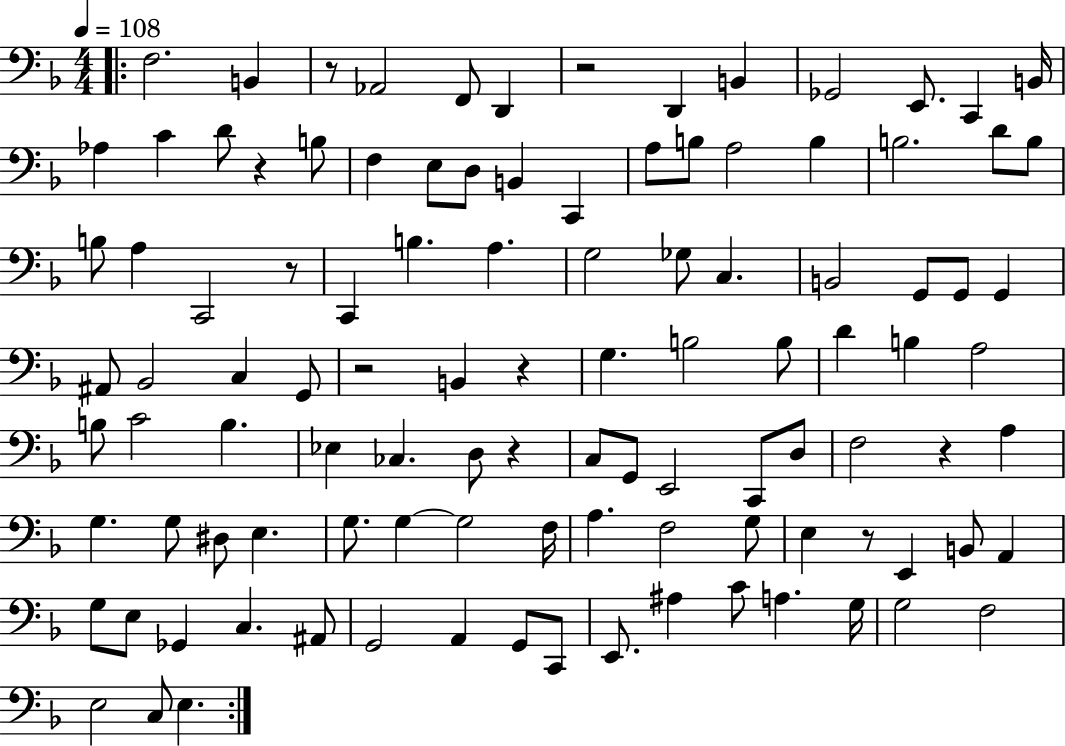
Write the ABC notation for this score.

X:1
T:
M:4/4
L:1/8
Q:1/4=108
K:F clef=bass
|: F,6 =B,,2 | z _A,,4 F,, D,,2 | z4 D,,2 =B,,2 | _G,,4 E,,3/2 C,,2 =B,,/2 |
_A,2 C2 D z2 =B, | F,2 E, D, =B,,2 C,,2 | A, =B, A,4 =B,2 | =B,6 D =B, |
=B, A,2 C,,4 z | C,,2 =B,3 A,3 | G,4 _G, C,3 | =B,,4 G,, G,, G,,2 |
^A,, B,,4 C,2 G,, | z4 =B,,2 z2 | G,3 =B,4 =B, | D2 =B,2 A,4 |
=B, C4 =B,3 | _E,2 _C,3 D, z2 | C, G,, E,,4 C,, D, | F,4 z2 A,2 |
G,3 G, ^D, E,3 | G,3/2 G,2- G,4 F,/2 | A,3 F,4 G, | E,2 z E,,2 =B,, A,,2 |
G, E, _G,,2 C,3 ^A,, | G,,4 A,,2 G,, C,, | E,,3/2 ^A,2 C =A,3 G,/2 | G,4 F,4 |
E,4 C, E,3 :|